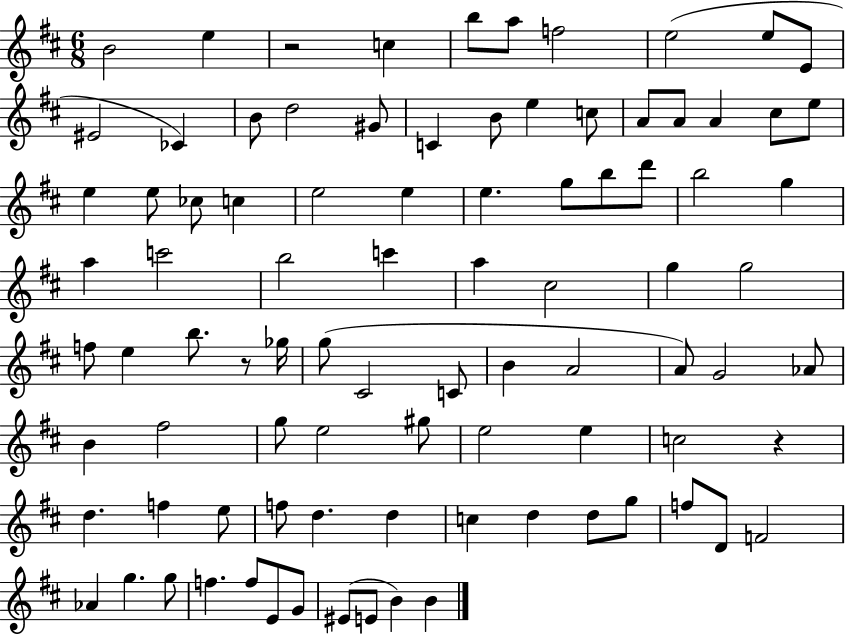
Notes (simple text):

B4/h E5/q R/h C5/q B5/e A5/e F5/h E5/h E5/e E4/e E#4/h Cb4/q B4/e D5/h G#4/e C4/q B4/e E5/q C5/e A4/e A4/e A4/q C#5/e E5/e E5/q E5/e Cb5/e C5/q E5/h E5/q E5/q. G5/e B5/e D6/e B5/h G5/q A5/q C6/h B5/h C6/q A5/q C#5/h G5/q G5/h F5/e E5/q B5/e. R/e Gb5/s G5/e C#4/h C4/e B4/q A4/h A4/e G4/h Ab4/e B4/q F#5/h G5/e E5/h G#5/e E5/h E5/q C5/h R/q D5/q. F5/q E5/e F5/e D5/q. D5/q C5/q D5/q D5/e G5/e F5/e D4/e F4/h Ab4/q G5/q. G5/e F5/q. F5/e E4/e G4/e E#4/e E4/e B4/q B4/q